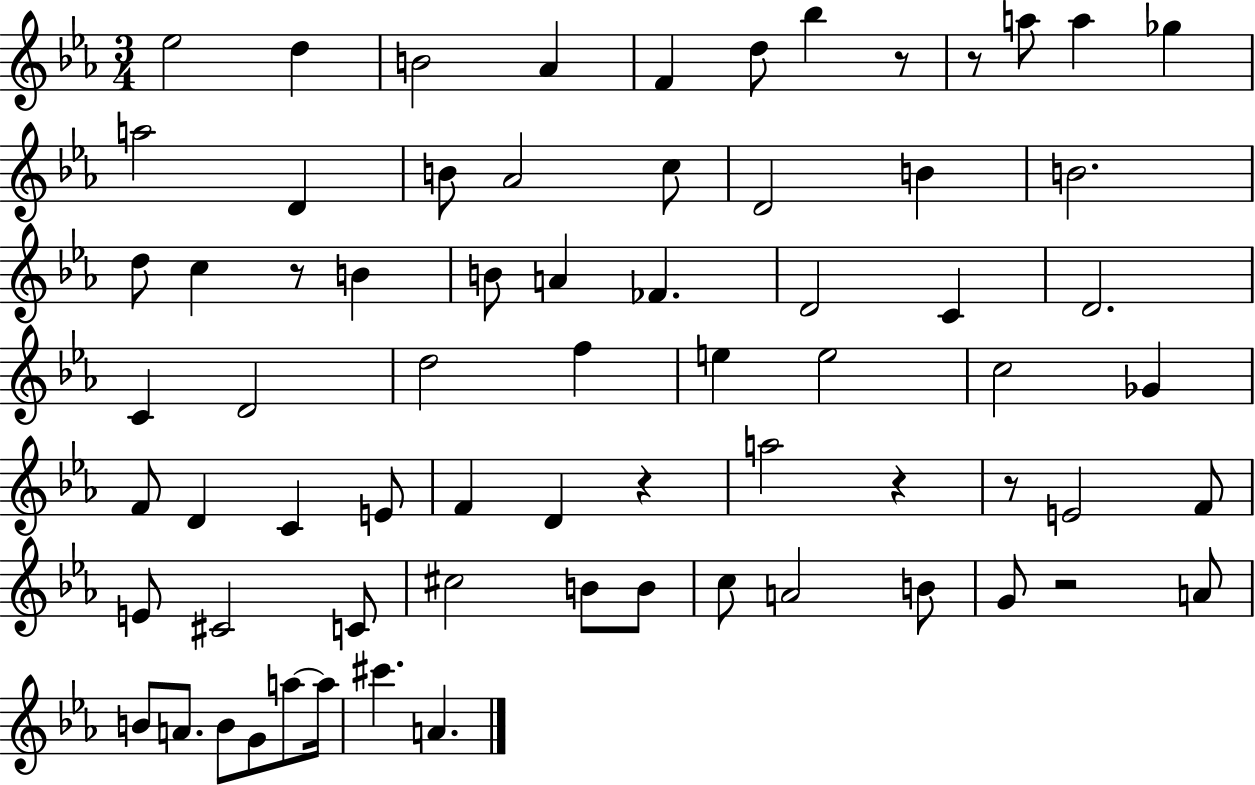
X:1
T:
M:3/4
L:1/8
K:Eb
e4 d2 | =B4 A2 | F2 d b2 z | z =a =a2 _g2 |
=a4 D2 | =B A4 c | D4 =B2 | =B6 |
d c2 z =B2 | =B =A2 _F3 | D4 C2 | D6 |
C2 D4 | d4 f2 | =e2 =e4 | c4 _G2 |
F D2 C2 =E | F2 D2 z2 | =a4 z2 | z =E4 F |
=E ^C4 =C | ^c4 =B =B | c =A4 =B | G z4 =A |
=B =A3/2 =B G =a- =a/2 | ^c'3 =A3 |]